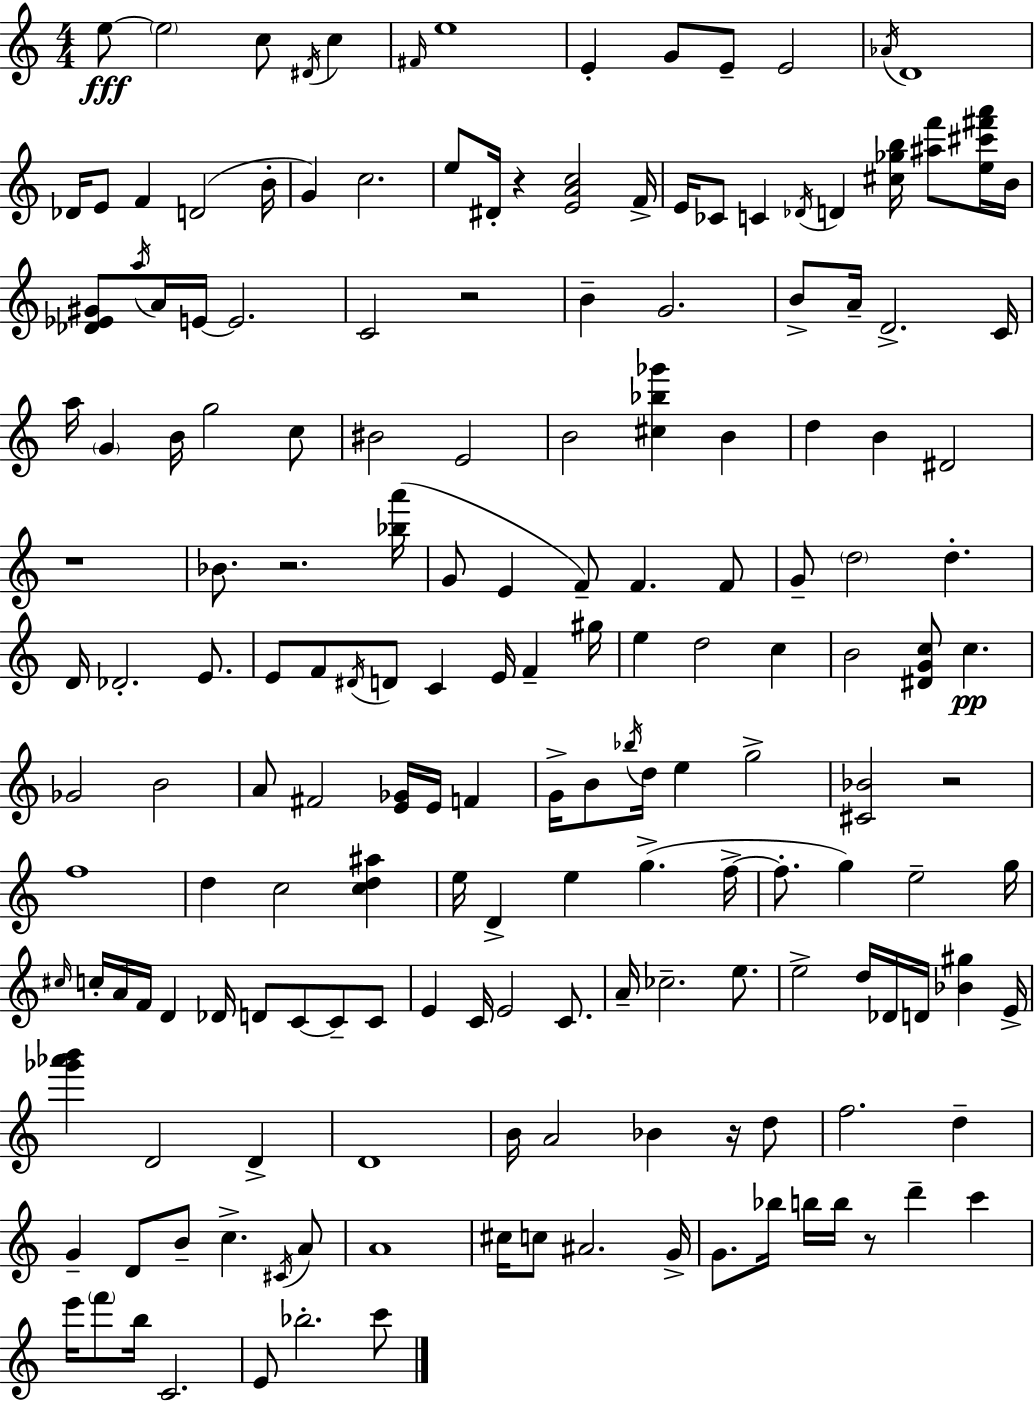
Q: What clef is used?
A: treble